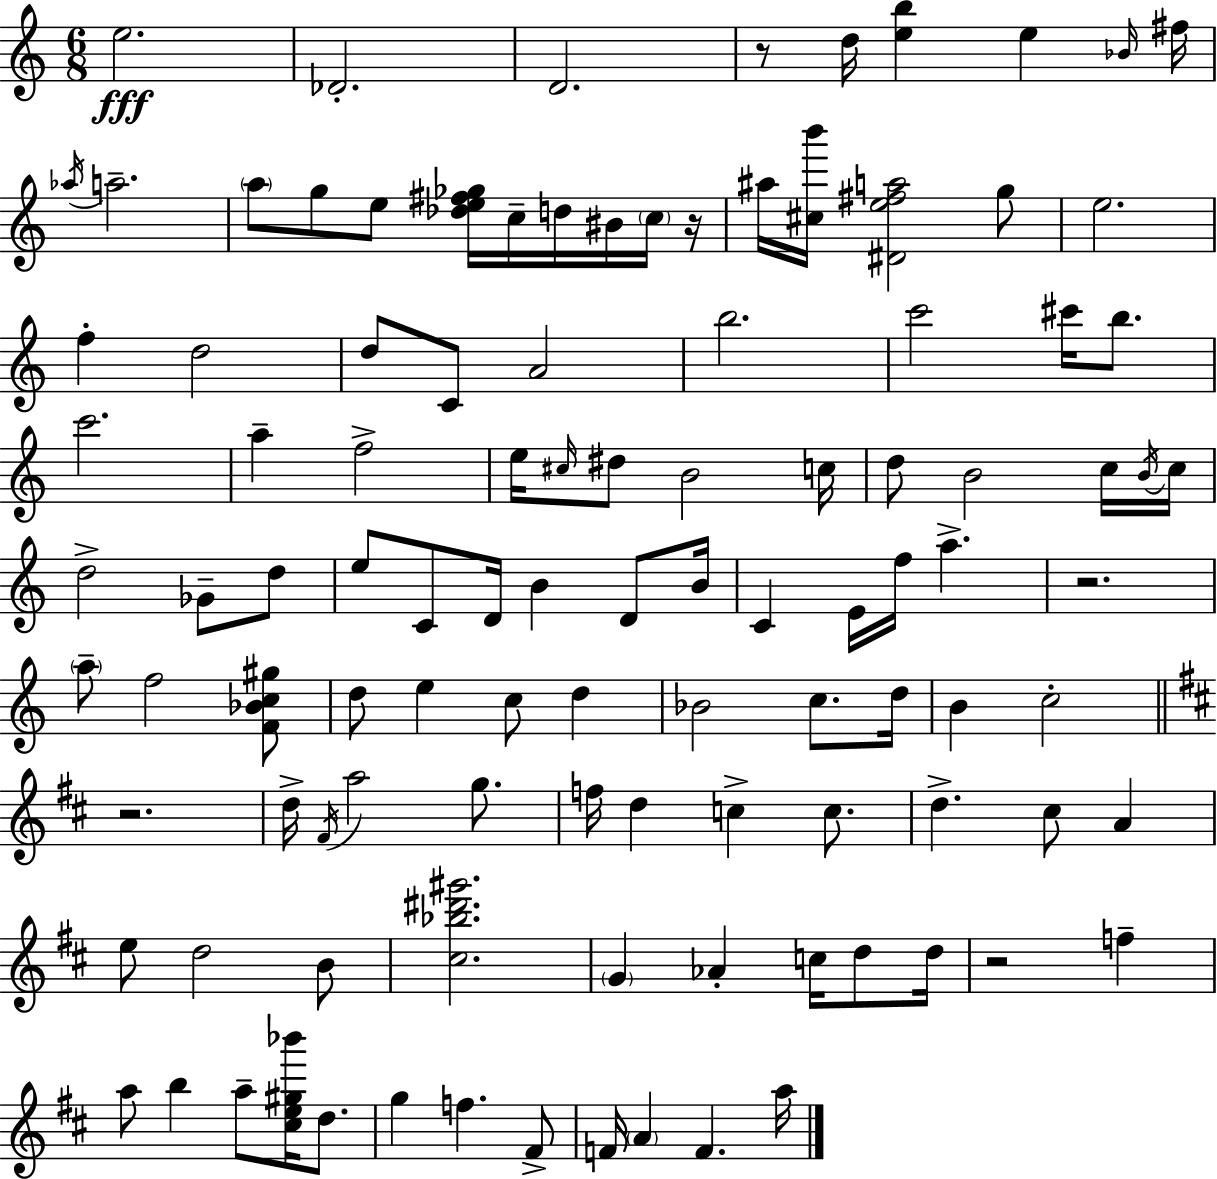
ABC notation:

X:1
T:
M:6/8
L:1/8
K:C
!fff!e6 | ._D6 | D6 | z d/2 [eb]2 e2 {_B/2} ^f/2 |
{/_a/2} !tenuto!=a6 | a g e [_de^f_g]/2 !tenuto!c/2 =d/2 ^B/2 c/2 z/2 | ^a/2 [^cb']/2 [^De^f=a]4 g | e6 |
.f2 d4 | d C A4 | b6 | c'4 ^c'/2 b3/2 |
c'6 | !tenuto!a2 !accent!f4 | e/2 {^c/2} ^d B4 =c/2 | d B4 c/2 {/B/2} c/2 |
!accent!d4 !tenuto!_G d | e C D/2 B2 D B/2 | C2 E/2 f/2 !accent!a3 | z6 |
!tenuto!a f4 [F_Bc^g] | d e2 c d2 | _B4 c3/2 d/2 | B2 .c4 ||
K:Bm
z6 | !accent!d/2 {/F/2} a4 g3/2 | =f/2 d2 !accent!=c2 =c3/2 | !accent!d3 c A2 |
e d4 B | [c_b^d'^g']6 | G2 ._A2 =c/2 d d/2 | z4 !tenuto!=f2 |
a b2 !tenuto!a [ce^g_b']/2 d3/2 | g2 =f3 !accent!^F | =F/2 A2 =F3 a/2 |]